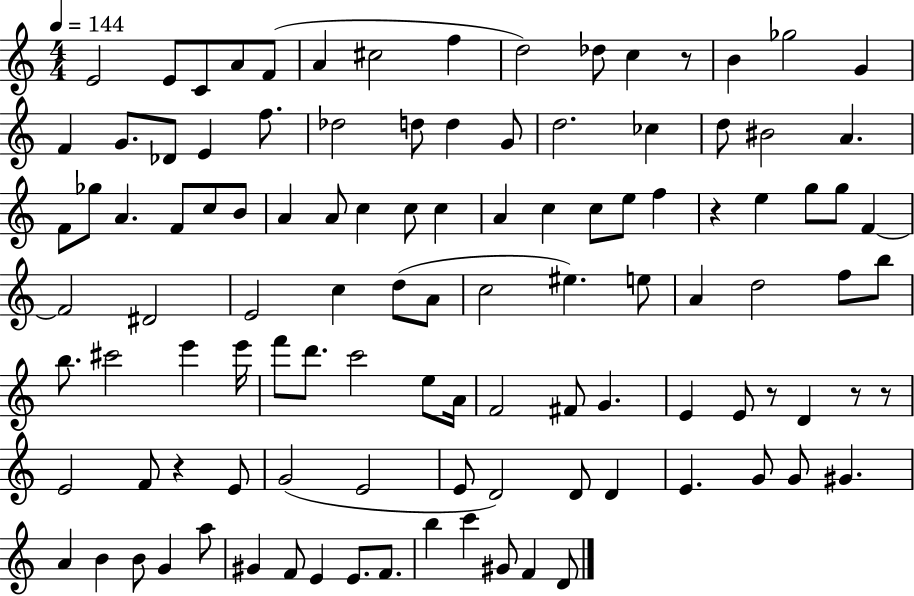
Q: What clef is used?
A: treble